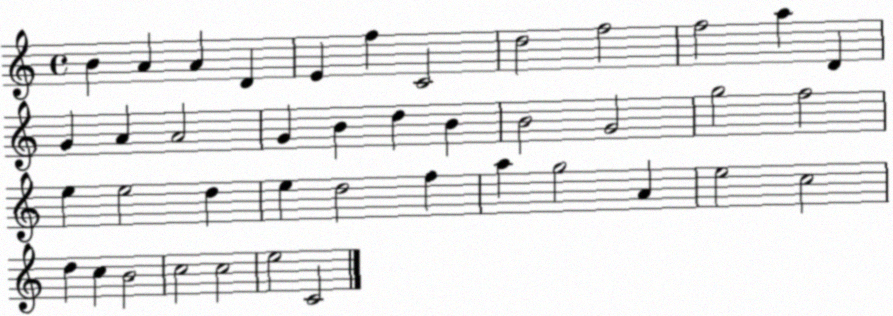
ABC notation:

X:1
T:
M:C
L:1/8
K:C
B2 A2 A2 D2 | E2 f2 C4 | d4 f4 | f4 a2 D2 |
G2 A2 A4 | G2 B2 d2 B2 | B4 G4 | g4 f4 |
e2 e4 d2 | e2 d4 f2 | a2 g4 A2 | e4 c4 |
d2 c2 B4 | c4 c4 | e4 C4 |]